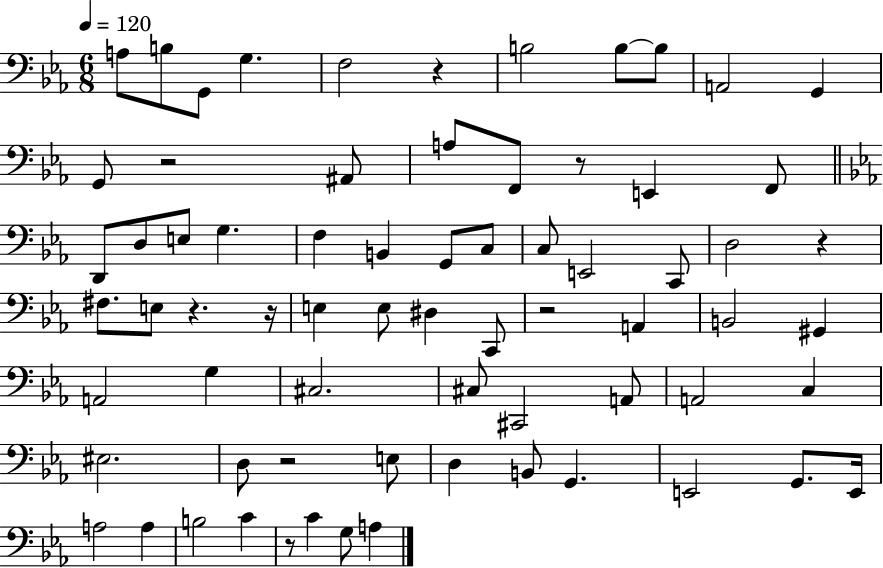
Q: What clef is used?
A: bass